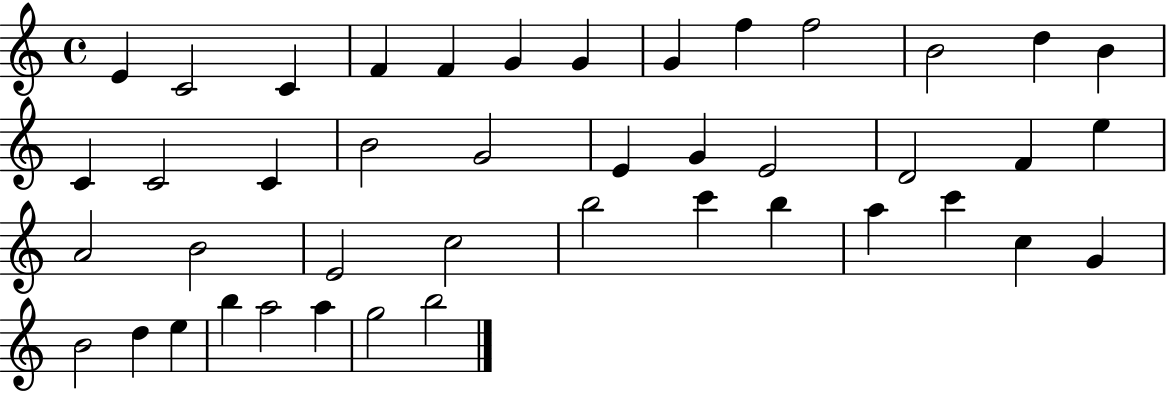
X:1
T:
M:C
L:1/8
K:C
E2 C4 C2 | F2 F2 G2 G2 | G2 f2 f4 | B4 d2 B2 |
C2 C4 C2 | B4 G4 | E2 G2 E4 | D4 F2 e2 |
A4 B4 | E4 c4 | b4 c'2 b2 | a2 c'2 c2 G2 |
B4 d2 e2 | b2 a4 a2 | g4 b4 |]